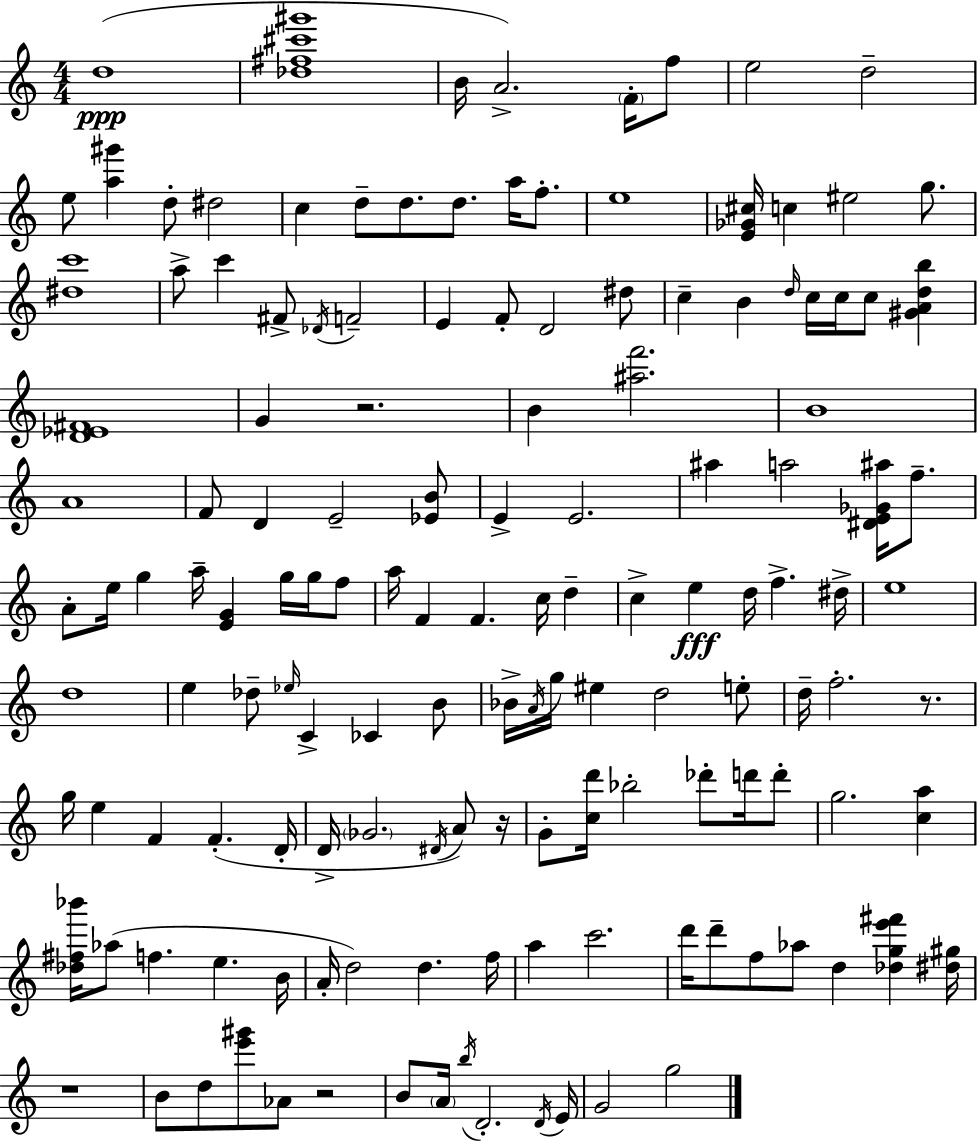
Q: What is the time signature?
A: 4/4